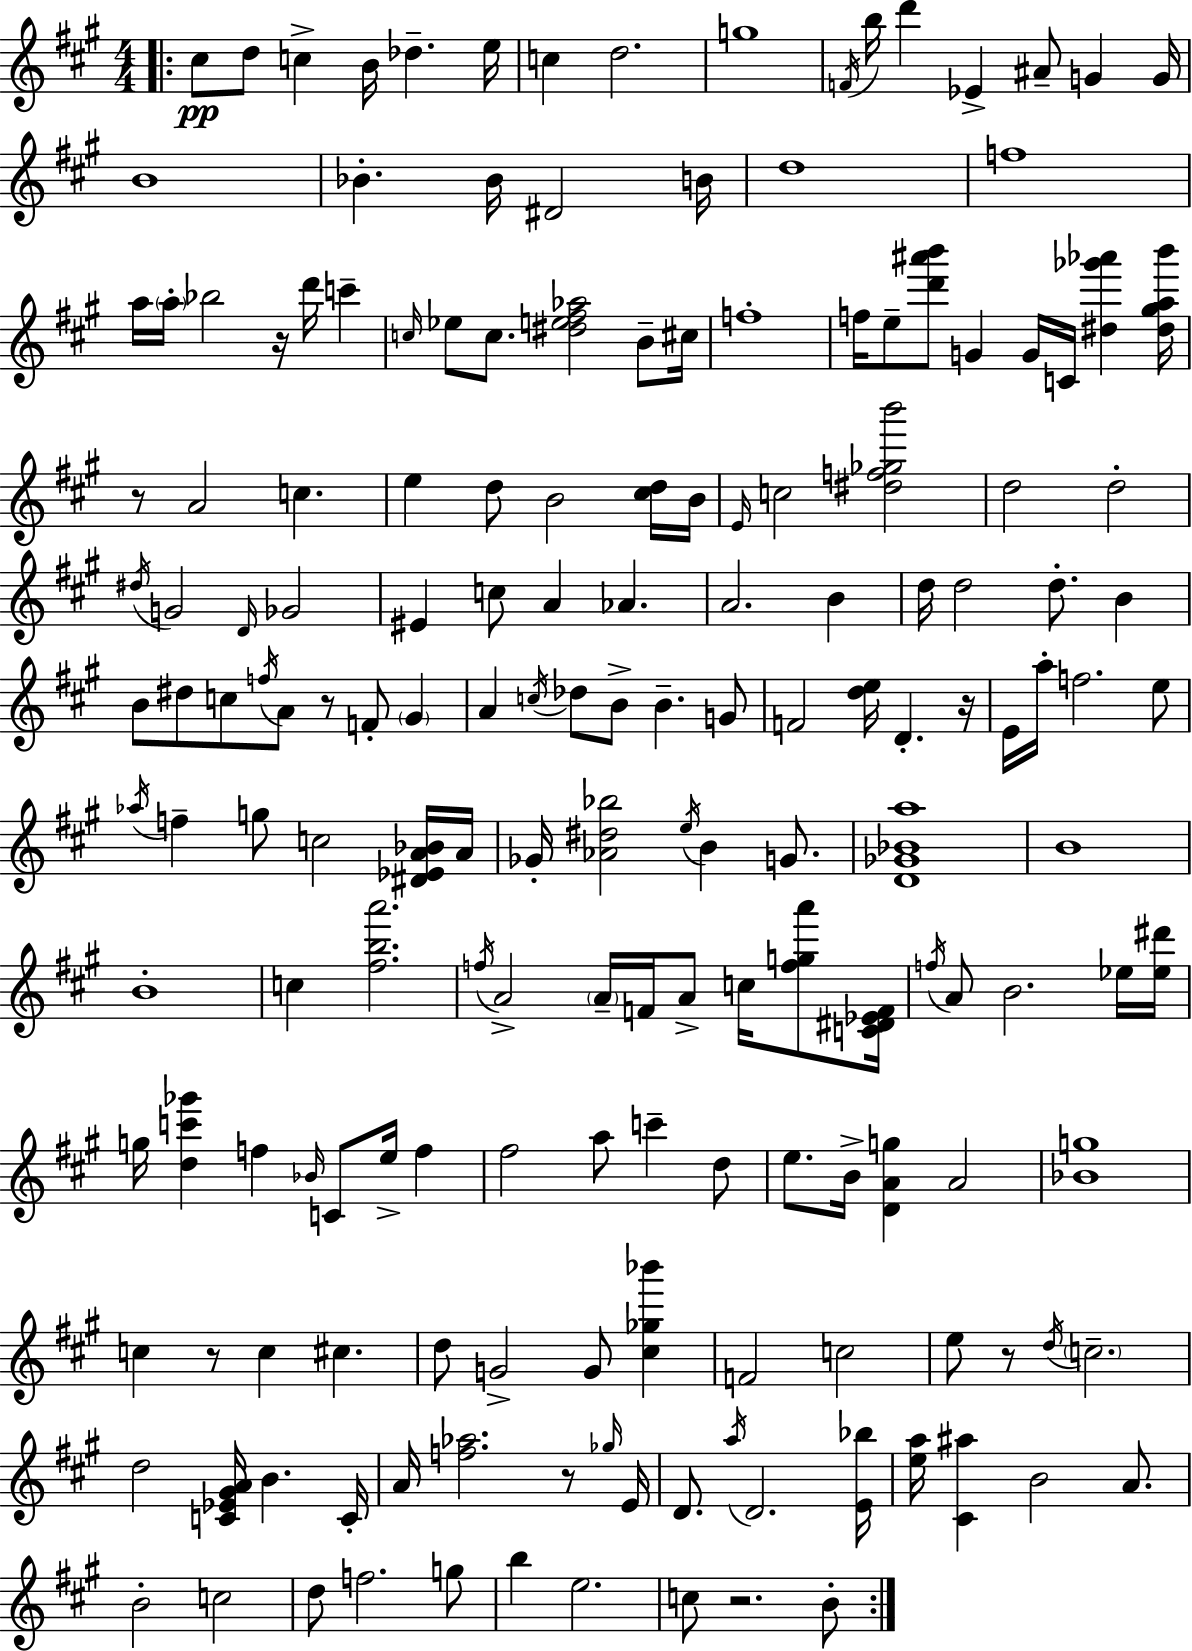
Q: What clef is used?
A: treble